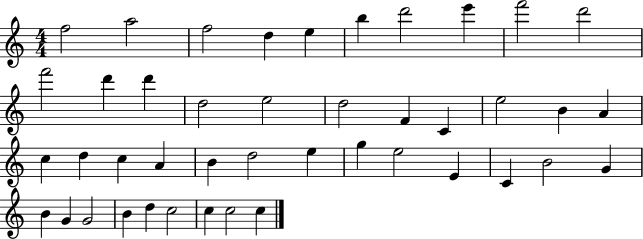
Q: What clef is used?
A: treble